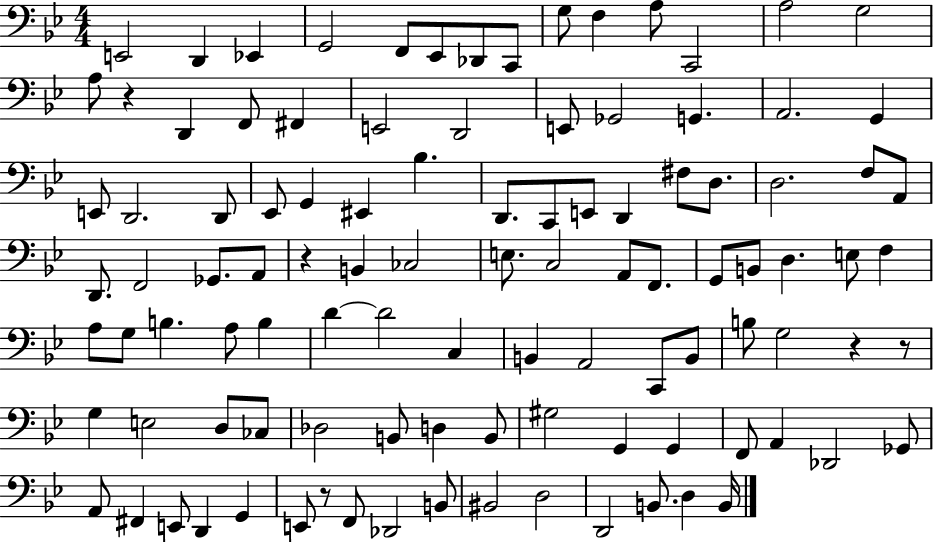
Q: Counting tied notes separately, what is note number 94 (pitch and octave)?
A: B2